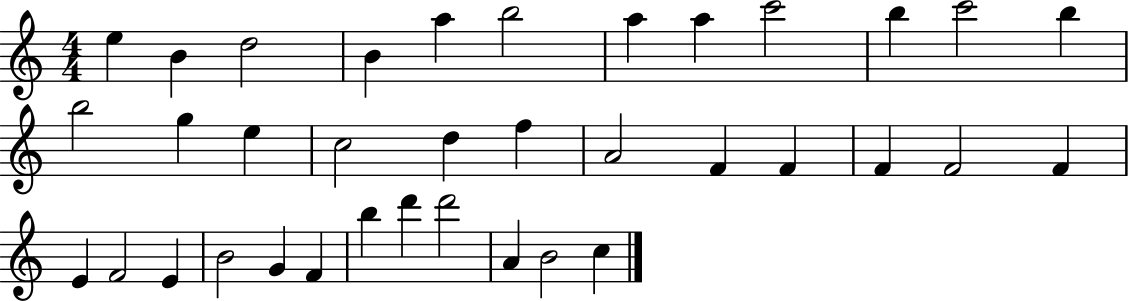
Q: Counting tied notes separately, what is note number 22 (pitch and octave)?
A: F4